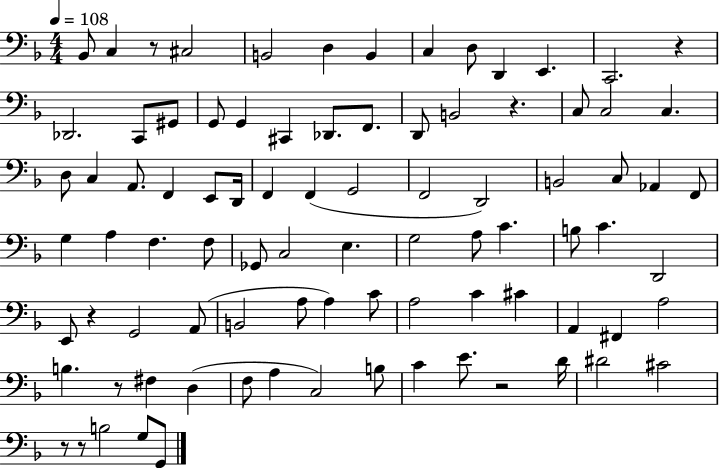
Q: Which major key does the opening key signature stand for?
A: F major